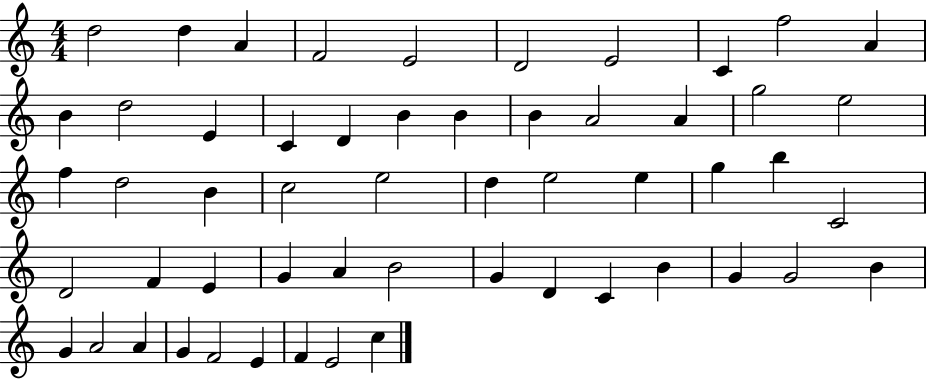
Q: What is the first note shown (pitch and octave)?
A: D5